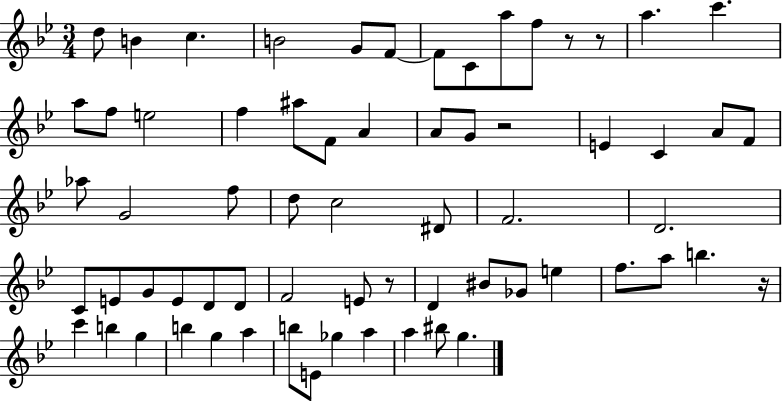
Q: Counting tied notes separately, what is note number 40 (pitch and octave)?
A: F4